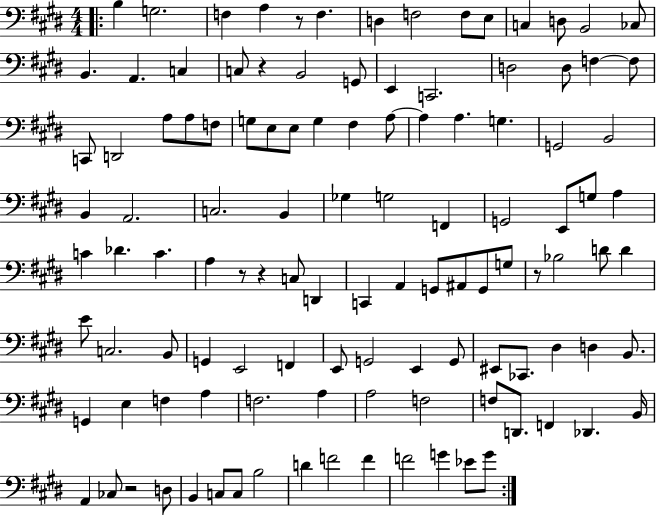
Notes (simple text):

B3/q G3/h. F3/q A3/q R/e F3/q. D3/q F3/h F3/e E3/e C3/q D3/e B2/h Cb3/e B2/q. A2/q. C3/q C3/e R/q B2/h G2/e E2/q C2/h. D3/h D3/e F3/q F3/e C2/e D2/h A3/e A3/e F3/e G3/e E3/e E3/e G3/q F#3/q A3/e A3/q A3/q. G3/q. G2/h B2/h B2/q A2/h. C3/h. B2/q Gb3/q G3/h F2/q G2/h E2/e G3/e A3/q C4/q Db4/q. C4/q. A3/q R/e R/q C3/e D2/q C2/q A2/q G2/e A#2/e G2/e G3/e R/e Bb3/h D4/e D4/q E4/e C3/h. B2/e G2/q E2/h F2/q E2/e G2/h E2/q G2/e E#2/e Cb2/e. D#3/q D3/q B2/e. G2/q E3/q F3/q A3/q F3/h. A3/q A3/h F3/h F3/e D2/e. F2/q Db2/q. B2/s A2/q Cb3/e R/h D3/e B2/q C3/e C3/e B3/h D4/q F4/h F4/q F4/h G4/q Eb4/e G4/e